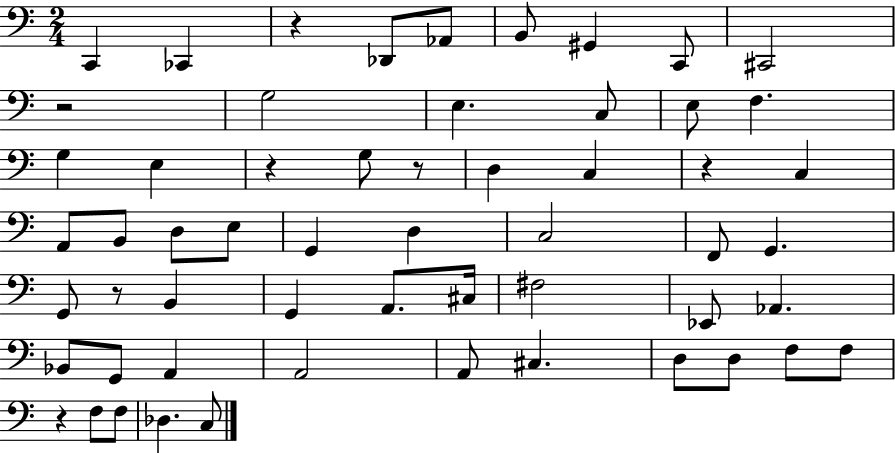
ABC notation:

X:1
T:
M:2/4
L:1/8
K:C clef=bass
C,,2 _C,,2 | z2 _D,, _A,, | B,, ^G,,2 C,, | ^C,,4 |
z4 | G,4 | E,3 C, | E, F,3 |
G,2 E,2 | z2 G, z | D,2 C,2 | z2 C,2 |
A,, B,, D, E, | G,,2 D,2 | C,4 | F,, G,,3 |
G,, z B,,2 | G,,2 A,,3/2 ^C,/2 | ^F,4 | _E,, _A,,3 |
_B,, G,, A,,2 | A,,4 | A,, ^C,3 | D, D, F, F, |
z2 F, F, | _D,3 C, |]